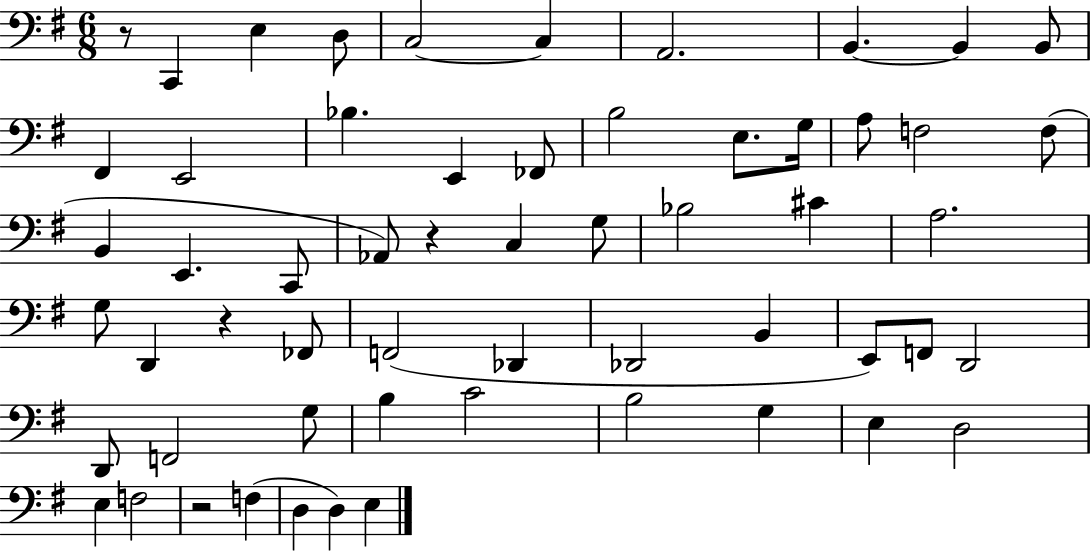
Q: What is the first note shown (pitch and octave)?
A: C2